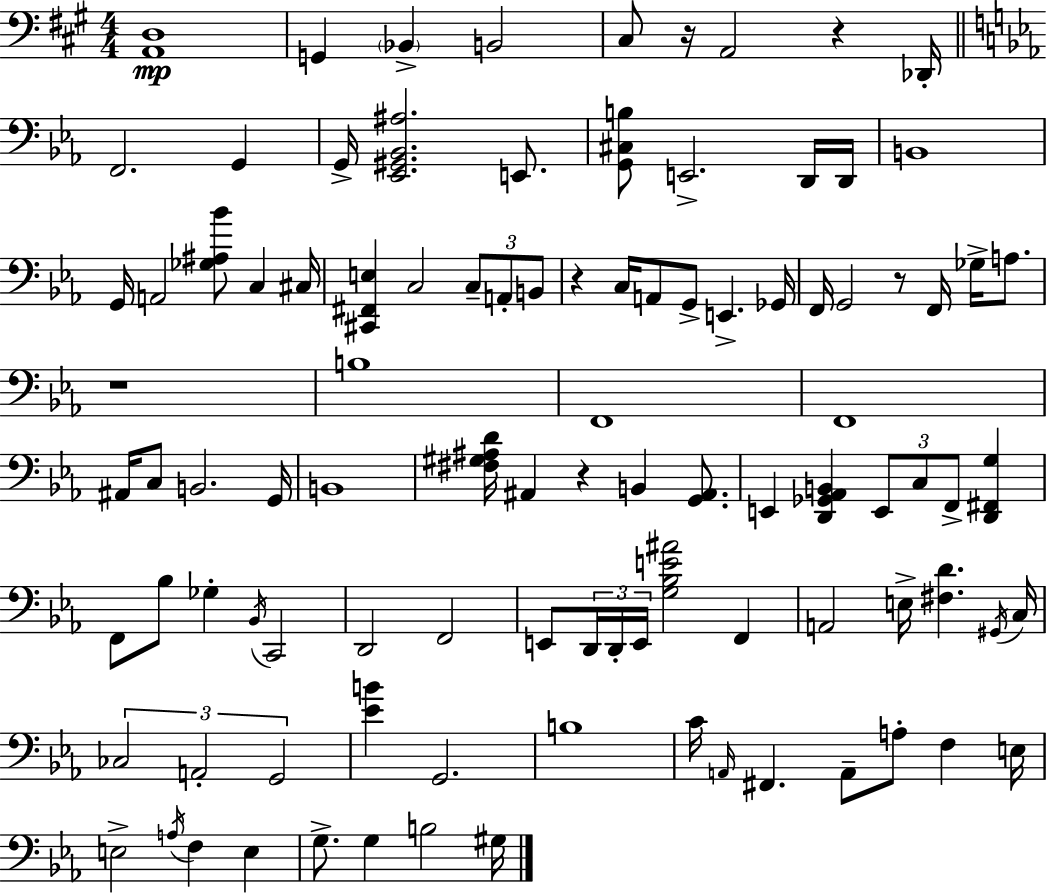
[A2,D3]/w G2/q Bb2/q B2/h C#3/e R/s A2/h R/q Db2/s F2/h. G2/q G2/s [Eb2,G#2,Bb2,A#3]/h. E2/e. [G2,C#3,B3]/e E2/h. D2/s D2/s B2/w G2/s A2/h [Gb3,A#3,Bb4]/e C3/q C#3/s [C#2,F#2,E3]/q C3/h 3(C3/e A2/e B2/e) R/q C3/s A2/e G2/e E2/q. Gb2/s F2/s G2/h R/e F2/s Gb3/s A3/e. R/w B3/w F2/w F2/w A#2/s C3/e B2/h. G2/s B2/w [F#3,G#3,A#3,D4]/s A#2/q R/q B2/q [G2,A#2]/e. E2/q [D2,Gb2,Ab2,B2]/q 3(E2/e C3/e F2/e) [D2,F#2,G3]/q F2/e Bb3/e Gb3/q {Bb2/s} C2/h D2/h F2/h E2/e 3(D2/s D2/s E2/s) [G3,Bb3,E4,A#4]/h F2/q A2/h E3/s [F#3,D4]/q. {G#2/s} C3/s 3(Cb3/h A2/h G2/h) [Eb4,B4]/q G2/h. B3/w C4/s {A2/s} F#2/q. A2/e A3/e F3/q E3/s E3/h {A3/s} F3/q E3/q G3/e. G3/q B3/h G#3/s